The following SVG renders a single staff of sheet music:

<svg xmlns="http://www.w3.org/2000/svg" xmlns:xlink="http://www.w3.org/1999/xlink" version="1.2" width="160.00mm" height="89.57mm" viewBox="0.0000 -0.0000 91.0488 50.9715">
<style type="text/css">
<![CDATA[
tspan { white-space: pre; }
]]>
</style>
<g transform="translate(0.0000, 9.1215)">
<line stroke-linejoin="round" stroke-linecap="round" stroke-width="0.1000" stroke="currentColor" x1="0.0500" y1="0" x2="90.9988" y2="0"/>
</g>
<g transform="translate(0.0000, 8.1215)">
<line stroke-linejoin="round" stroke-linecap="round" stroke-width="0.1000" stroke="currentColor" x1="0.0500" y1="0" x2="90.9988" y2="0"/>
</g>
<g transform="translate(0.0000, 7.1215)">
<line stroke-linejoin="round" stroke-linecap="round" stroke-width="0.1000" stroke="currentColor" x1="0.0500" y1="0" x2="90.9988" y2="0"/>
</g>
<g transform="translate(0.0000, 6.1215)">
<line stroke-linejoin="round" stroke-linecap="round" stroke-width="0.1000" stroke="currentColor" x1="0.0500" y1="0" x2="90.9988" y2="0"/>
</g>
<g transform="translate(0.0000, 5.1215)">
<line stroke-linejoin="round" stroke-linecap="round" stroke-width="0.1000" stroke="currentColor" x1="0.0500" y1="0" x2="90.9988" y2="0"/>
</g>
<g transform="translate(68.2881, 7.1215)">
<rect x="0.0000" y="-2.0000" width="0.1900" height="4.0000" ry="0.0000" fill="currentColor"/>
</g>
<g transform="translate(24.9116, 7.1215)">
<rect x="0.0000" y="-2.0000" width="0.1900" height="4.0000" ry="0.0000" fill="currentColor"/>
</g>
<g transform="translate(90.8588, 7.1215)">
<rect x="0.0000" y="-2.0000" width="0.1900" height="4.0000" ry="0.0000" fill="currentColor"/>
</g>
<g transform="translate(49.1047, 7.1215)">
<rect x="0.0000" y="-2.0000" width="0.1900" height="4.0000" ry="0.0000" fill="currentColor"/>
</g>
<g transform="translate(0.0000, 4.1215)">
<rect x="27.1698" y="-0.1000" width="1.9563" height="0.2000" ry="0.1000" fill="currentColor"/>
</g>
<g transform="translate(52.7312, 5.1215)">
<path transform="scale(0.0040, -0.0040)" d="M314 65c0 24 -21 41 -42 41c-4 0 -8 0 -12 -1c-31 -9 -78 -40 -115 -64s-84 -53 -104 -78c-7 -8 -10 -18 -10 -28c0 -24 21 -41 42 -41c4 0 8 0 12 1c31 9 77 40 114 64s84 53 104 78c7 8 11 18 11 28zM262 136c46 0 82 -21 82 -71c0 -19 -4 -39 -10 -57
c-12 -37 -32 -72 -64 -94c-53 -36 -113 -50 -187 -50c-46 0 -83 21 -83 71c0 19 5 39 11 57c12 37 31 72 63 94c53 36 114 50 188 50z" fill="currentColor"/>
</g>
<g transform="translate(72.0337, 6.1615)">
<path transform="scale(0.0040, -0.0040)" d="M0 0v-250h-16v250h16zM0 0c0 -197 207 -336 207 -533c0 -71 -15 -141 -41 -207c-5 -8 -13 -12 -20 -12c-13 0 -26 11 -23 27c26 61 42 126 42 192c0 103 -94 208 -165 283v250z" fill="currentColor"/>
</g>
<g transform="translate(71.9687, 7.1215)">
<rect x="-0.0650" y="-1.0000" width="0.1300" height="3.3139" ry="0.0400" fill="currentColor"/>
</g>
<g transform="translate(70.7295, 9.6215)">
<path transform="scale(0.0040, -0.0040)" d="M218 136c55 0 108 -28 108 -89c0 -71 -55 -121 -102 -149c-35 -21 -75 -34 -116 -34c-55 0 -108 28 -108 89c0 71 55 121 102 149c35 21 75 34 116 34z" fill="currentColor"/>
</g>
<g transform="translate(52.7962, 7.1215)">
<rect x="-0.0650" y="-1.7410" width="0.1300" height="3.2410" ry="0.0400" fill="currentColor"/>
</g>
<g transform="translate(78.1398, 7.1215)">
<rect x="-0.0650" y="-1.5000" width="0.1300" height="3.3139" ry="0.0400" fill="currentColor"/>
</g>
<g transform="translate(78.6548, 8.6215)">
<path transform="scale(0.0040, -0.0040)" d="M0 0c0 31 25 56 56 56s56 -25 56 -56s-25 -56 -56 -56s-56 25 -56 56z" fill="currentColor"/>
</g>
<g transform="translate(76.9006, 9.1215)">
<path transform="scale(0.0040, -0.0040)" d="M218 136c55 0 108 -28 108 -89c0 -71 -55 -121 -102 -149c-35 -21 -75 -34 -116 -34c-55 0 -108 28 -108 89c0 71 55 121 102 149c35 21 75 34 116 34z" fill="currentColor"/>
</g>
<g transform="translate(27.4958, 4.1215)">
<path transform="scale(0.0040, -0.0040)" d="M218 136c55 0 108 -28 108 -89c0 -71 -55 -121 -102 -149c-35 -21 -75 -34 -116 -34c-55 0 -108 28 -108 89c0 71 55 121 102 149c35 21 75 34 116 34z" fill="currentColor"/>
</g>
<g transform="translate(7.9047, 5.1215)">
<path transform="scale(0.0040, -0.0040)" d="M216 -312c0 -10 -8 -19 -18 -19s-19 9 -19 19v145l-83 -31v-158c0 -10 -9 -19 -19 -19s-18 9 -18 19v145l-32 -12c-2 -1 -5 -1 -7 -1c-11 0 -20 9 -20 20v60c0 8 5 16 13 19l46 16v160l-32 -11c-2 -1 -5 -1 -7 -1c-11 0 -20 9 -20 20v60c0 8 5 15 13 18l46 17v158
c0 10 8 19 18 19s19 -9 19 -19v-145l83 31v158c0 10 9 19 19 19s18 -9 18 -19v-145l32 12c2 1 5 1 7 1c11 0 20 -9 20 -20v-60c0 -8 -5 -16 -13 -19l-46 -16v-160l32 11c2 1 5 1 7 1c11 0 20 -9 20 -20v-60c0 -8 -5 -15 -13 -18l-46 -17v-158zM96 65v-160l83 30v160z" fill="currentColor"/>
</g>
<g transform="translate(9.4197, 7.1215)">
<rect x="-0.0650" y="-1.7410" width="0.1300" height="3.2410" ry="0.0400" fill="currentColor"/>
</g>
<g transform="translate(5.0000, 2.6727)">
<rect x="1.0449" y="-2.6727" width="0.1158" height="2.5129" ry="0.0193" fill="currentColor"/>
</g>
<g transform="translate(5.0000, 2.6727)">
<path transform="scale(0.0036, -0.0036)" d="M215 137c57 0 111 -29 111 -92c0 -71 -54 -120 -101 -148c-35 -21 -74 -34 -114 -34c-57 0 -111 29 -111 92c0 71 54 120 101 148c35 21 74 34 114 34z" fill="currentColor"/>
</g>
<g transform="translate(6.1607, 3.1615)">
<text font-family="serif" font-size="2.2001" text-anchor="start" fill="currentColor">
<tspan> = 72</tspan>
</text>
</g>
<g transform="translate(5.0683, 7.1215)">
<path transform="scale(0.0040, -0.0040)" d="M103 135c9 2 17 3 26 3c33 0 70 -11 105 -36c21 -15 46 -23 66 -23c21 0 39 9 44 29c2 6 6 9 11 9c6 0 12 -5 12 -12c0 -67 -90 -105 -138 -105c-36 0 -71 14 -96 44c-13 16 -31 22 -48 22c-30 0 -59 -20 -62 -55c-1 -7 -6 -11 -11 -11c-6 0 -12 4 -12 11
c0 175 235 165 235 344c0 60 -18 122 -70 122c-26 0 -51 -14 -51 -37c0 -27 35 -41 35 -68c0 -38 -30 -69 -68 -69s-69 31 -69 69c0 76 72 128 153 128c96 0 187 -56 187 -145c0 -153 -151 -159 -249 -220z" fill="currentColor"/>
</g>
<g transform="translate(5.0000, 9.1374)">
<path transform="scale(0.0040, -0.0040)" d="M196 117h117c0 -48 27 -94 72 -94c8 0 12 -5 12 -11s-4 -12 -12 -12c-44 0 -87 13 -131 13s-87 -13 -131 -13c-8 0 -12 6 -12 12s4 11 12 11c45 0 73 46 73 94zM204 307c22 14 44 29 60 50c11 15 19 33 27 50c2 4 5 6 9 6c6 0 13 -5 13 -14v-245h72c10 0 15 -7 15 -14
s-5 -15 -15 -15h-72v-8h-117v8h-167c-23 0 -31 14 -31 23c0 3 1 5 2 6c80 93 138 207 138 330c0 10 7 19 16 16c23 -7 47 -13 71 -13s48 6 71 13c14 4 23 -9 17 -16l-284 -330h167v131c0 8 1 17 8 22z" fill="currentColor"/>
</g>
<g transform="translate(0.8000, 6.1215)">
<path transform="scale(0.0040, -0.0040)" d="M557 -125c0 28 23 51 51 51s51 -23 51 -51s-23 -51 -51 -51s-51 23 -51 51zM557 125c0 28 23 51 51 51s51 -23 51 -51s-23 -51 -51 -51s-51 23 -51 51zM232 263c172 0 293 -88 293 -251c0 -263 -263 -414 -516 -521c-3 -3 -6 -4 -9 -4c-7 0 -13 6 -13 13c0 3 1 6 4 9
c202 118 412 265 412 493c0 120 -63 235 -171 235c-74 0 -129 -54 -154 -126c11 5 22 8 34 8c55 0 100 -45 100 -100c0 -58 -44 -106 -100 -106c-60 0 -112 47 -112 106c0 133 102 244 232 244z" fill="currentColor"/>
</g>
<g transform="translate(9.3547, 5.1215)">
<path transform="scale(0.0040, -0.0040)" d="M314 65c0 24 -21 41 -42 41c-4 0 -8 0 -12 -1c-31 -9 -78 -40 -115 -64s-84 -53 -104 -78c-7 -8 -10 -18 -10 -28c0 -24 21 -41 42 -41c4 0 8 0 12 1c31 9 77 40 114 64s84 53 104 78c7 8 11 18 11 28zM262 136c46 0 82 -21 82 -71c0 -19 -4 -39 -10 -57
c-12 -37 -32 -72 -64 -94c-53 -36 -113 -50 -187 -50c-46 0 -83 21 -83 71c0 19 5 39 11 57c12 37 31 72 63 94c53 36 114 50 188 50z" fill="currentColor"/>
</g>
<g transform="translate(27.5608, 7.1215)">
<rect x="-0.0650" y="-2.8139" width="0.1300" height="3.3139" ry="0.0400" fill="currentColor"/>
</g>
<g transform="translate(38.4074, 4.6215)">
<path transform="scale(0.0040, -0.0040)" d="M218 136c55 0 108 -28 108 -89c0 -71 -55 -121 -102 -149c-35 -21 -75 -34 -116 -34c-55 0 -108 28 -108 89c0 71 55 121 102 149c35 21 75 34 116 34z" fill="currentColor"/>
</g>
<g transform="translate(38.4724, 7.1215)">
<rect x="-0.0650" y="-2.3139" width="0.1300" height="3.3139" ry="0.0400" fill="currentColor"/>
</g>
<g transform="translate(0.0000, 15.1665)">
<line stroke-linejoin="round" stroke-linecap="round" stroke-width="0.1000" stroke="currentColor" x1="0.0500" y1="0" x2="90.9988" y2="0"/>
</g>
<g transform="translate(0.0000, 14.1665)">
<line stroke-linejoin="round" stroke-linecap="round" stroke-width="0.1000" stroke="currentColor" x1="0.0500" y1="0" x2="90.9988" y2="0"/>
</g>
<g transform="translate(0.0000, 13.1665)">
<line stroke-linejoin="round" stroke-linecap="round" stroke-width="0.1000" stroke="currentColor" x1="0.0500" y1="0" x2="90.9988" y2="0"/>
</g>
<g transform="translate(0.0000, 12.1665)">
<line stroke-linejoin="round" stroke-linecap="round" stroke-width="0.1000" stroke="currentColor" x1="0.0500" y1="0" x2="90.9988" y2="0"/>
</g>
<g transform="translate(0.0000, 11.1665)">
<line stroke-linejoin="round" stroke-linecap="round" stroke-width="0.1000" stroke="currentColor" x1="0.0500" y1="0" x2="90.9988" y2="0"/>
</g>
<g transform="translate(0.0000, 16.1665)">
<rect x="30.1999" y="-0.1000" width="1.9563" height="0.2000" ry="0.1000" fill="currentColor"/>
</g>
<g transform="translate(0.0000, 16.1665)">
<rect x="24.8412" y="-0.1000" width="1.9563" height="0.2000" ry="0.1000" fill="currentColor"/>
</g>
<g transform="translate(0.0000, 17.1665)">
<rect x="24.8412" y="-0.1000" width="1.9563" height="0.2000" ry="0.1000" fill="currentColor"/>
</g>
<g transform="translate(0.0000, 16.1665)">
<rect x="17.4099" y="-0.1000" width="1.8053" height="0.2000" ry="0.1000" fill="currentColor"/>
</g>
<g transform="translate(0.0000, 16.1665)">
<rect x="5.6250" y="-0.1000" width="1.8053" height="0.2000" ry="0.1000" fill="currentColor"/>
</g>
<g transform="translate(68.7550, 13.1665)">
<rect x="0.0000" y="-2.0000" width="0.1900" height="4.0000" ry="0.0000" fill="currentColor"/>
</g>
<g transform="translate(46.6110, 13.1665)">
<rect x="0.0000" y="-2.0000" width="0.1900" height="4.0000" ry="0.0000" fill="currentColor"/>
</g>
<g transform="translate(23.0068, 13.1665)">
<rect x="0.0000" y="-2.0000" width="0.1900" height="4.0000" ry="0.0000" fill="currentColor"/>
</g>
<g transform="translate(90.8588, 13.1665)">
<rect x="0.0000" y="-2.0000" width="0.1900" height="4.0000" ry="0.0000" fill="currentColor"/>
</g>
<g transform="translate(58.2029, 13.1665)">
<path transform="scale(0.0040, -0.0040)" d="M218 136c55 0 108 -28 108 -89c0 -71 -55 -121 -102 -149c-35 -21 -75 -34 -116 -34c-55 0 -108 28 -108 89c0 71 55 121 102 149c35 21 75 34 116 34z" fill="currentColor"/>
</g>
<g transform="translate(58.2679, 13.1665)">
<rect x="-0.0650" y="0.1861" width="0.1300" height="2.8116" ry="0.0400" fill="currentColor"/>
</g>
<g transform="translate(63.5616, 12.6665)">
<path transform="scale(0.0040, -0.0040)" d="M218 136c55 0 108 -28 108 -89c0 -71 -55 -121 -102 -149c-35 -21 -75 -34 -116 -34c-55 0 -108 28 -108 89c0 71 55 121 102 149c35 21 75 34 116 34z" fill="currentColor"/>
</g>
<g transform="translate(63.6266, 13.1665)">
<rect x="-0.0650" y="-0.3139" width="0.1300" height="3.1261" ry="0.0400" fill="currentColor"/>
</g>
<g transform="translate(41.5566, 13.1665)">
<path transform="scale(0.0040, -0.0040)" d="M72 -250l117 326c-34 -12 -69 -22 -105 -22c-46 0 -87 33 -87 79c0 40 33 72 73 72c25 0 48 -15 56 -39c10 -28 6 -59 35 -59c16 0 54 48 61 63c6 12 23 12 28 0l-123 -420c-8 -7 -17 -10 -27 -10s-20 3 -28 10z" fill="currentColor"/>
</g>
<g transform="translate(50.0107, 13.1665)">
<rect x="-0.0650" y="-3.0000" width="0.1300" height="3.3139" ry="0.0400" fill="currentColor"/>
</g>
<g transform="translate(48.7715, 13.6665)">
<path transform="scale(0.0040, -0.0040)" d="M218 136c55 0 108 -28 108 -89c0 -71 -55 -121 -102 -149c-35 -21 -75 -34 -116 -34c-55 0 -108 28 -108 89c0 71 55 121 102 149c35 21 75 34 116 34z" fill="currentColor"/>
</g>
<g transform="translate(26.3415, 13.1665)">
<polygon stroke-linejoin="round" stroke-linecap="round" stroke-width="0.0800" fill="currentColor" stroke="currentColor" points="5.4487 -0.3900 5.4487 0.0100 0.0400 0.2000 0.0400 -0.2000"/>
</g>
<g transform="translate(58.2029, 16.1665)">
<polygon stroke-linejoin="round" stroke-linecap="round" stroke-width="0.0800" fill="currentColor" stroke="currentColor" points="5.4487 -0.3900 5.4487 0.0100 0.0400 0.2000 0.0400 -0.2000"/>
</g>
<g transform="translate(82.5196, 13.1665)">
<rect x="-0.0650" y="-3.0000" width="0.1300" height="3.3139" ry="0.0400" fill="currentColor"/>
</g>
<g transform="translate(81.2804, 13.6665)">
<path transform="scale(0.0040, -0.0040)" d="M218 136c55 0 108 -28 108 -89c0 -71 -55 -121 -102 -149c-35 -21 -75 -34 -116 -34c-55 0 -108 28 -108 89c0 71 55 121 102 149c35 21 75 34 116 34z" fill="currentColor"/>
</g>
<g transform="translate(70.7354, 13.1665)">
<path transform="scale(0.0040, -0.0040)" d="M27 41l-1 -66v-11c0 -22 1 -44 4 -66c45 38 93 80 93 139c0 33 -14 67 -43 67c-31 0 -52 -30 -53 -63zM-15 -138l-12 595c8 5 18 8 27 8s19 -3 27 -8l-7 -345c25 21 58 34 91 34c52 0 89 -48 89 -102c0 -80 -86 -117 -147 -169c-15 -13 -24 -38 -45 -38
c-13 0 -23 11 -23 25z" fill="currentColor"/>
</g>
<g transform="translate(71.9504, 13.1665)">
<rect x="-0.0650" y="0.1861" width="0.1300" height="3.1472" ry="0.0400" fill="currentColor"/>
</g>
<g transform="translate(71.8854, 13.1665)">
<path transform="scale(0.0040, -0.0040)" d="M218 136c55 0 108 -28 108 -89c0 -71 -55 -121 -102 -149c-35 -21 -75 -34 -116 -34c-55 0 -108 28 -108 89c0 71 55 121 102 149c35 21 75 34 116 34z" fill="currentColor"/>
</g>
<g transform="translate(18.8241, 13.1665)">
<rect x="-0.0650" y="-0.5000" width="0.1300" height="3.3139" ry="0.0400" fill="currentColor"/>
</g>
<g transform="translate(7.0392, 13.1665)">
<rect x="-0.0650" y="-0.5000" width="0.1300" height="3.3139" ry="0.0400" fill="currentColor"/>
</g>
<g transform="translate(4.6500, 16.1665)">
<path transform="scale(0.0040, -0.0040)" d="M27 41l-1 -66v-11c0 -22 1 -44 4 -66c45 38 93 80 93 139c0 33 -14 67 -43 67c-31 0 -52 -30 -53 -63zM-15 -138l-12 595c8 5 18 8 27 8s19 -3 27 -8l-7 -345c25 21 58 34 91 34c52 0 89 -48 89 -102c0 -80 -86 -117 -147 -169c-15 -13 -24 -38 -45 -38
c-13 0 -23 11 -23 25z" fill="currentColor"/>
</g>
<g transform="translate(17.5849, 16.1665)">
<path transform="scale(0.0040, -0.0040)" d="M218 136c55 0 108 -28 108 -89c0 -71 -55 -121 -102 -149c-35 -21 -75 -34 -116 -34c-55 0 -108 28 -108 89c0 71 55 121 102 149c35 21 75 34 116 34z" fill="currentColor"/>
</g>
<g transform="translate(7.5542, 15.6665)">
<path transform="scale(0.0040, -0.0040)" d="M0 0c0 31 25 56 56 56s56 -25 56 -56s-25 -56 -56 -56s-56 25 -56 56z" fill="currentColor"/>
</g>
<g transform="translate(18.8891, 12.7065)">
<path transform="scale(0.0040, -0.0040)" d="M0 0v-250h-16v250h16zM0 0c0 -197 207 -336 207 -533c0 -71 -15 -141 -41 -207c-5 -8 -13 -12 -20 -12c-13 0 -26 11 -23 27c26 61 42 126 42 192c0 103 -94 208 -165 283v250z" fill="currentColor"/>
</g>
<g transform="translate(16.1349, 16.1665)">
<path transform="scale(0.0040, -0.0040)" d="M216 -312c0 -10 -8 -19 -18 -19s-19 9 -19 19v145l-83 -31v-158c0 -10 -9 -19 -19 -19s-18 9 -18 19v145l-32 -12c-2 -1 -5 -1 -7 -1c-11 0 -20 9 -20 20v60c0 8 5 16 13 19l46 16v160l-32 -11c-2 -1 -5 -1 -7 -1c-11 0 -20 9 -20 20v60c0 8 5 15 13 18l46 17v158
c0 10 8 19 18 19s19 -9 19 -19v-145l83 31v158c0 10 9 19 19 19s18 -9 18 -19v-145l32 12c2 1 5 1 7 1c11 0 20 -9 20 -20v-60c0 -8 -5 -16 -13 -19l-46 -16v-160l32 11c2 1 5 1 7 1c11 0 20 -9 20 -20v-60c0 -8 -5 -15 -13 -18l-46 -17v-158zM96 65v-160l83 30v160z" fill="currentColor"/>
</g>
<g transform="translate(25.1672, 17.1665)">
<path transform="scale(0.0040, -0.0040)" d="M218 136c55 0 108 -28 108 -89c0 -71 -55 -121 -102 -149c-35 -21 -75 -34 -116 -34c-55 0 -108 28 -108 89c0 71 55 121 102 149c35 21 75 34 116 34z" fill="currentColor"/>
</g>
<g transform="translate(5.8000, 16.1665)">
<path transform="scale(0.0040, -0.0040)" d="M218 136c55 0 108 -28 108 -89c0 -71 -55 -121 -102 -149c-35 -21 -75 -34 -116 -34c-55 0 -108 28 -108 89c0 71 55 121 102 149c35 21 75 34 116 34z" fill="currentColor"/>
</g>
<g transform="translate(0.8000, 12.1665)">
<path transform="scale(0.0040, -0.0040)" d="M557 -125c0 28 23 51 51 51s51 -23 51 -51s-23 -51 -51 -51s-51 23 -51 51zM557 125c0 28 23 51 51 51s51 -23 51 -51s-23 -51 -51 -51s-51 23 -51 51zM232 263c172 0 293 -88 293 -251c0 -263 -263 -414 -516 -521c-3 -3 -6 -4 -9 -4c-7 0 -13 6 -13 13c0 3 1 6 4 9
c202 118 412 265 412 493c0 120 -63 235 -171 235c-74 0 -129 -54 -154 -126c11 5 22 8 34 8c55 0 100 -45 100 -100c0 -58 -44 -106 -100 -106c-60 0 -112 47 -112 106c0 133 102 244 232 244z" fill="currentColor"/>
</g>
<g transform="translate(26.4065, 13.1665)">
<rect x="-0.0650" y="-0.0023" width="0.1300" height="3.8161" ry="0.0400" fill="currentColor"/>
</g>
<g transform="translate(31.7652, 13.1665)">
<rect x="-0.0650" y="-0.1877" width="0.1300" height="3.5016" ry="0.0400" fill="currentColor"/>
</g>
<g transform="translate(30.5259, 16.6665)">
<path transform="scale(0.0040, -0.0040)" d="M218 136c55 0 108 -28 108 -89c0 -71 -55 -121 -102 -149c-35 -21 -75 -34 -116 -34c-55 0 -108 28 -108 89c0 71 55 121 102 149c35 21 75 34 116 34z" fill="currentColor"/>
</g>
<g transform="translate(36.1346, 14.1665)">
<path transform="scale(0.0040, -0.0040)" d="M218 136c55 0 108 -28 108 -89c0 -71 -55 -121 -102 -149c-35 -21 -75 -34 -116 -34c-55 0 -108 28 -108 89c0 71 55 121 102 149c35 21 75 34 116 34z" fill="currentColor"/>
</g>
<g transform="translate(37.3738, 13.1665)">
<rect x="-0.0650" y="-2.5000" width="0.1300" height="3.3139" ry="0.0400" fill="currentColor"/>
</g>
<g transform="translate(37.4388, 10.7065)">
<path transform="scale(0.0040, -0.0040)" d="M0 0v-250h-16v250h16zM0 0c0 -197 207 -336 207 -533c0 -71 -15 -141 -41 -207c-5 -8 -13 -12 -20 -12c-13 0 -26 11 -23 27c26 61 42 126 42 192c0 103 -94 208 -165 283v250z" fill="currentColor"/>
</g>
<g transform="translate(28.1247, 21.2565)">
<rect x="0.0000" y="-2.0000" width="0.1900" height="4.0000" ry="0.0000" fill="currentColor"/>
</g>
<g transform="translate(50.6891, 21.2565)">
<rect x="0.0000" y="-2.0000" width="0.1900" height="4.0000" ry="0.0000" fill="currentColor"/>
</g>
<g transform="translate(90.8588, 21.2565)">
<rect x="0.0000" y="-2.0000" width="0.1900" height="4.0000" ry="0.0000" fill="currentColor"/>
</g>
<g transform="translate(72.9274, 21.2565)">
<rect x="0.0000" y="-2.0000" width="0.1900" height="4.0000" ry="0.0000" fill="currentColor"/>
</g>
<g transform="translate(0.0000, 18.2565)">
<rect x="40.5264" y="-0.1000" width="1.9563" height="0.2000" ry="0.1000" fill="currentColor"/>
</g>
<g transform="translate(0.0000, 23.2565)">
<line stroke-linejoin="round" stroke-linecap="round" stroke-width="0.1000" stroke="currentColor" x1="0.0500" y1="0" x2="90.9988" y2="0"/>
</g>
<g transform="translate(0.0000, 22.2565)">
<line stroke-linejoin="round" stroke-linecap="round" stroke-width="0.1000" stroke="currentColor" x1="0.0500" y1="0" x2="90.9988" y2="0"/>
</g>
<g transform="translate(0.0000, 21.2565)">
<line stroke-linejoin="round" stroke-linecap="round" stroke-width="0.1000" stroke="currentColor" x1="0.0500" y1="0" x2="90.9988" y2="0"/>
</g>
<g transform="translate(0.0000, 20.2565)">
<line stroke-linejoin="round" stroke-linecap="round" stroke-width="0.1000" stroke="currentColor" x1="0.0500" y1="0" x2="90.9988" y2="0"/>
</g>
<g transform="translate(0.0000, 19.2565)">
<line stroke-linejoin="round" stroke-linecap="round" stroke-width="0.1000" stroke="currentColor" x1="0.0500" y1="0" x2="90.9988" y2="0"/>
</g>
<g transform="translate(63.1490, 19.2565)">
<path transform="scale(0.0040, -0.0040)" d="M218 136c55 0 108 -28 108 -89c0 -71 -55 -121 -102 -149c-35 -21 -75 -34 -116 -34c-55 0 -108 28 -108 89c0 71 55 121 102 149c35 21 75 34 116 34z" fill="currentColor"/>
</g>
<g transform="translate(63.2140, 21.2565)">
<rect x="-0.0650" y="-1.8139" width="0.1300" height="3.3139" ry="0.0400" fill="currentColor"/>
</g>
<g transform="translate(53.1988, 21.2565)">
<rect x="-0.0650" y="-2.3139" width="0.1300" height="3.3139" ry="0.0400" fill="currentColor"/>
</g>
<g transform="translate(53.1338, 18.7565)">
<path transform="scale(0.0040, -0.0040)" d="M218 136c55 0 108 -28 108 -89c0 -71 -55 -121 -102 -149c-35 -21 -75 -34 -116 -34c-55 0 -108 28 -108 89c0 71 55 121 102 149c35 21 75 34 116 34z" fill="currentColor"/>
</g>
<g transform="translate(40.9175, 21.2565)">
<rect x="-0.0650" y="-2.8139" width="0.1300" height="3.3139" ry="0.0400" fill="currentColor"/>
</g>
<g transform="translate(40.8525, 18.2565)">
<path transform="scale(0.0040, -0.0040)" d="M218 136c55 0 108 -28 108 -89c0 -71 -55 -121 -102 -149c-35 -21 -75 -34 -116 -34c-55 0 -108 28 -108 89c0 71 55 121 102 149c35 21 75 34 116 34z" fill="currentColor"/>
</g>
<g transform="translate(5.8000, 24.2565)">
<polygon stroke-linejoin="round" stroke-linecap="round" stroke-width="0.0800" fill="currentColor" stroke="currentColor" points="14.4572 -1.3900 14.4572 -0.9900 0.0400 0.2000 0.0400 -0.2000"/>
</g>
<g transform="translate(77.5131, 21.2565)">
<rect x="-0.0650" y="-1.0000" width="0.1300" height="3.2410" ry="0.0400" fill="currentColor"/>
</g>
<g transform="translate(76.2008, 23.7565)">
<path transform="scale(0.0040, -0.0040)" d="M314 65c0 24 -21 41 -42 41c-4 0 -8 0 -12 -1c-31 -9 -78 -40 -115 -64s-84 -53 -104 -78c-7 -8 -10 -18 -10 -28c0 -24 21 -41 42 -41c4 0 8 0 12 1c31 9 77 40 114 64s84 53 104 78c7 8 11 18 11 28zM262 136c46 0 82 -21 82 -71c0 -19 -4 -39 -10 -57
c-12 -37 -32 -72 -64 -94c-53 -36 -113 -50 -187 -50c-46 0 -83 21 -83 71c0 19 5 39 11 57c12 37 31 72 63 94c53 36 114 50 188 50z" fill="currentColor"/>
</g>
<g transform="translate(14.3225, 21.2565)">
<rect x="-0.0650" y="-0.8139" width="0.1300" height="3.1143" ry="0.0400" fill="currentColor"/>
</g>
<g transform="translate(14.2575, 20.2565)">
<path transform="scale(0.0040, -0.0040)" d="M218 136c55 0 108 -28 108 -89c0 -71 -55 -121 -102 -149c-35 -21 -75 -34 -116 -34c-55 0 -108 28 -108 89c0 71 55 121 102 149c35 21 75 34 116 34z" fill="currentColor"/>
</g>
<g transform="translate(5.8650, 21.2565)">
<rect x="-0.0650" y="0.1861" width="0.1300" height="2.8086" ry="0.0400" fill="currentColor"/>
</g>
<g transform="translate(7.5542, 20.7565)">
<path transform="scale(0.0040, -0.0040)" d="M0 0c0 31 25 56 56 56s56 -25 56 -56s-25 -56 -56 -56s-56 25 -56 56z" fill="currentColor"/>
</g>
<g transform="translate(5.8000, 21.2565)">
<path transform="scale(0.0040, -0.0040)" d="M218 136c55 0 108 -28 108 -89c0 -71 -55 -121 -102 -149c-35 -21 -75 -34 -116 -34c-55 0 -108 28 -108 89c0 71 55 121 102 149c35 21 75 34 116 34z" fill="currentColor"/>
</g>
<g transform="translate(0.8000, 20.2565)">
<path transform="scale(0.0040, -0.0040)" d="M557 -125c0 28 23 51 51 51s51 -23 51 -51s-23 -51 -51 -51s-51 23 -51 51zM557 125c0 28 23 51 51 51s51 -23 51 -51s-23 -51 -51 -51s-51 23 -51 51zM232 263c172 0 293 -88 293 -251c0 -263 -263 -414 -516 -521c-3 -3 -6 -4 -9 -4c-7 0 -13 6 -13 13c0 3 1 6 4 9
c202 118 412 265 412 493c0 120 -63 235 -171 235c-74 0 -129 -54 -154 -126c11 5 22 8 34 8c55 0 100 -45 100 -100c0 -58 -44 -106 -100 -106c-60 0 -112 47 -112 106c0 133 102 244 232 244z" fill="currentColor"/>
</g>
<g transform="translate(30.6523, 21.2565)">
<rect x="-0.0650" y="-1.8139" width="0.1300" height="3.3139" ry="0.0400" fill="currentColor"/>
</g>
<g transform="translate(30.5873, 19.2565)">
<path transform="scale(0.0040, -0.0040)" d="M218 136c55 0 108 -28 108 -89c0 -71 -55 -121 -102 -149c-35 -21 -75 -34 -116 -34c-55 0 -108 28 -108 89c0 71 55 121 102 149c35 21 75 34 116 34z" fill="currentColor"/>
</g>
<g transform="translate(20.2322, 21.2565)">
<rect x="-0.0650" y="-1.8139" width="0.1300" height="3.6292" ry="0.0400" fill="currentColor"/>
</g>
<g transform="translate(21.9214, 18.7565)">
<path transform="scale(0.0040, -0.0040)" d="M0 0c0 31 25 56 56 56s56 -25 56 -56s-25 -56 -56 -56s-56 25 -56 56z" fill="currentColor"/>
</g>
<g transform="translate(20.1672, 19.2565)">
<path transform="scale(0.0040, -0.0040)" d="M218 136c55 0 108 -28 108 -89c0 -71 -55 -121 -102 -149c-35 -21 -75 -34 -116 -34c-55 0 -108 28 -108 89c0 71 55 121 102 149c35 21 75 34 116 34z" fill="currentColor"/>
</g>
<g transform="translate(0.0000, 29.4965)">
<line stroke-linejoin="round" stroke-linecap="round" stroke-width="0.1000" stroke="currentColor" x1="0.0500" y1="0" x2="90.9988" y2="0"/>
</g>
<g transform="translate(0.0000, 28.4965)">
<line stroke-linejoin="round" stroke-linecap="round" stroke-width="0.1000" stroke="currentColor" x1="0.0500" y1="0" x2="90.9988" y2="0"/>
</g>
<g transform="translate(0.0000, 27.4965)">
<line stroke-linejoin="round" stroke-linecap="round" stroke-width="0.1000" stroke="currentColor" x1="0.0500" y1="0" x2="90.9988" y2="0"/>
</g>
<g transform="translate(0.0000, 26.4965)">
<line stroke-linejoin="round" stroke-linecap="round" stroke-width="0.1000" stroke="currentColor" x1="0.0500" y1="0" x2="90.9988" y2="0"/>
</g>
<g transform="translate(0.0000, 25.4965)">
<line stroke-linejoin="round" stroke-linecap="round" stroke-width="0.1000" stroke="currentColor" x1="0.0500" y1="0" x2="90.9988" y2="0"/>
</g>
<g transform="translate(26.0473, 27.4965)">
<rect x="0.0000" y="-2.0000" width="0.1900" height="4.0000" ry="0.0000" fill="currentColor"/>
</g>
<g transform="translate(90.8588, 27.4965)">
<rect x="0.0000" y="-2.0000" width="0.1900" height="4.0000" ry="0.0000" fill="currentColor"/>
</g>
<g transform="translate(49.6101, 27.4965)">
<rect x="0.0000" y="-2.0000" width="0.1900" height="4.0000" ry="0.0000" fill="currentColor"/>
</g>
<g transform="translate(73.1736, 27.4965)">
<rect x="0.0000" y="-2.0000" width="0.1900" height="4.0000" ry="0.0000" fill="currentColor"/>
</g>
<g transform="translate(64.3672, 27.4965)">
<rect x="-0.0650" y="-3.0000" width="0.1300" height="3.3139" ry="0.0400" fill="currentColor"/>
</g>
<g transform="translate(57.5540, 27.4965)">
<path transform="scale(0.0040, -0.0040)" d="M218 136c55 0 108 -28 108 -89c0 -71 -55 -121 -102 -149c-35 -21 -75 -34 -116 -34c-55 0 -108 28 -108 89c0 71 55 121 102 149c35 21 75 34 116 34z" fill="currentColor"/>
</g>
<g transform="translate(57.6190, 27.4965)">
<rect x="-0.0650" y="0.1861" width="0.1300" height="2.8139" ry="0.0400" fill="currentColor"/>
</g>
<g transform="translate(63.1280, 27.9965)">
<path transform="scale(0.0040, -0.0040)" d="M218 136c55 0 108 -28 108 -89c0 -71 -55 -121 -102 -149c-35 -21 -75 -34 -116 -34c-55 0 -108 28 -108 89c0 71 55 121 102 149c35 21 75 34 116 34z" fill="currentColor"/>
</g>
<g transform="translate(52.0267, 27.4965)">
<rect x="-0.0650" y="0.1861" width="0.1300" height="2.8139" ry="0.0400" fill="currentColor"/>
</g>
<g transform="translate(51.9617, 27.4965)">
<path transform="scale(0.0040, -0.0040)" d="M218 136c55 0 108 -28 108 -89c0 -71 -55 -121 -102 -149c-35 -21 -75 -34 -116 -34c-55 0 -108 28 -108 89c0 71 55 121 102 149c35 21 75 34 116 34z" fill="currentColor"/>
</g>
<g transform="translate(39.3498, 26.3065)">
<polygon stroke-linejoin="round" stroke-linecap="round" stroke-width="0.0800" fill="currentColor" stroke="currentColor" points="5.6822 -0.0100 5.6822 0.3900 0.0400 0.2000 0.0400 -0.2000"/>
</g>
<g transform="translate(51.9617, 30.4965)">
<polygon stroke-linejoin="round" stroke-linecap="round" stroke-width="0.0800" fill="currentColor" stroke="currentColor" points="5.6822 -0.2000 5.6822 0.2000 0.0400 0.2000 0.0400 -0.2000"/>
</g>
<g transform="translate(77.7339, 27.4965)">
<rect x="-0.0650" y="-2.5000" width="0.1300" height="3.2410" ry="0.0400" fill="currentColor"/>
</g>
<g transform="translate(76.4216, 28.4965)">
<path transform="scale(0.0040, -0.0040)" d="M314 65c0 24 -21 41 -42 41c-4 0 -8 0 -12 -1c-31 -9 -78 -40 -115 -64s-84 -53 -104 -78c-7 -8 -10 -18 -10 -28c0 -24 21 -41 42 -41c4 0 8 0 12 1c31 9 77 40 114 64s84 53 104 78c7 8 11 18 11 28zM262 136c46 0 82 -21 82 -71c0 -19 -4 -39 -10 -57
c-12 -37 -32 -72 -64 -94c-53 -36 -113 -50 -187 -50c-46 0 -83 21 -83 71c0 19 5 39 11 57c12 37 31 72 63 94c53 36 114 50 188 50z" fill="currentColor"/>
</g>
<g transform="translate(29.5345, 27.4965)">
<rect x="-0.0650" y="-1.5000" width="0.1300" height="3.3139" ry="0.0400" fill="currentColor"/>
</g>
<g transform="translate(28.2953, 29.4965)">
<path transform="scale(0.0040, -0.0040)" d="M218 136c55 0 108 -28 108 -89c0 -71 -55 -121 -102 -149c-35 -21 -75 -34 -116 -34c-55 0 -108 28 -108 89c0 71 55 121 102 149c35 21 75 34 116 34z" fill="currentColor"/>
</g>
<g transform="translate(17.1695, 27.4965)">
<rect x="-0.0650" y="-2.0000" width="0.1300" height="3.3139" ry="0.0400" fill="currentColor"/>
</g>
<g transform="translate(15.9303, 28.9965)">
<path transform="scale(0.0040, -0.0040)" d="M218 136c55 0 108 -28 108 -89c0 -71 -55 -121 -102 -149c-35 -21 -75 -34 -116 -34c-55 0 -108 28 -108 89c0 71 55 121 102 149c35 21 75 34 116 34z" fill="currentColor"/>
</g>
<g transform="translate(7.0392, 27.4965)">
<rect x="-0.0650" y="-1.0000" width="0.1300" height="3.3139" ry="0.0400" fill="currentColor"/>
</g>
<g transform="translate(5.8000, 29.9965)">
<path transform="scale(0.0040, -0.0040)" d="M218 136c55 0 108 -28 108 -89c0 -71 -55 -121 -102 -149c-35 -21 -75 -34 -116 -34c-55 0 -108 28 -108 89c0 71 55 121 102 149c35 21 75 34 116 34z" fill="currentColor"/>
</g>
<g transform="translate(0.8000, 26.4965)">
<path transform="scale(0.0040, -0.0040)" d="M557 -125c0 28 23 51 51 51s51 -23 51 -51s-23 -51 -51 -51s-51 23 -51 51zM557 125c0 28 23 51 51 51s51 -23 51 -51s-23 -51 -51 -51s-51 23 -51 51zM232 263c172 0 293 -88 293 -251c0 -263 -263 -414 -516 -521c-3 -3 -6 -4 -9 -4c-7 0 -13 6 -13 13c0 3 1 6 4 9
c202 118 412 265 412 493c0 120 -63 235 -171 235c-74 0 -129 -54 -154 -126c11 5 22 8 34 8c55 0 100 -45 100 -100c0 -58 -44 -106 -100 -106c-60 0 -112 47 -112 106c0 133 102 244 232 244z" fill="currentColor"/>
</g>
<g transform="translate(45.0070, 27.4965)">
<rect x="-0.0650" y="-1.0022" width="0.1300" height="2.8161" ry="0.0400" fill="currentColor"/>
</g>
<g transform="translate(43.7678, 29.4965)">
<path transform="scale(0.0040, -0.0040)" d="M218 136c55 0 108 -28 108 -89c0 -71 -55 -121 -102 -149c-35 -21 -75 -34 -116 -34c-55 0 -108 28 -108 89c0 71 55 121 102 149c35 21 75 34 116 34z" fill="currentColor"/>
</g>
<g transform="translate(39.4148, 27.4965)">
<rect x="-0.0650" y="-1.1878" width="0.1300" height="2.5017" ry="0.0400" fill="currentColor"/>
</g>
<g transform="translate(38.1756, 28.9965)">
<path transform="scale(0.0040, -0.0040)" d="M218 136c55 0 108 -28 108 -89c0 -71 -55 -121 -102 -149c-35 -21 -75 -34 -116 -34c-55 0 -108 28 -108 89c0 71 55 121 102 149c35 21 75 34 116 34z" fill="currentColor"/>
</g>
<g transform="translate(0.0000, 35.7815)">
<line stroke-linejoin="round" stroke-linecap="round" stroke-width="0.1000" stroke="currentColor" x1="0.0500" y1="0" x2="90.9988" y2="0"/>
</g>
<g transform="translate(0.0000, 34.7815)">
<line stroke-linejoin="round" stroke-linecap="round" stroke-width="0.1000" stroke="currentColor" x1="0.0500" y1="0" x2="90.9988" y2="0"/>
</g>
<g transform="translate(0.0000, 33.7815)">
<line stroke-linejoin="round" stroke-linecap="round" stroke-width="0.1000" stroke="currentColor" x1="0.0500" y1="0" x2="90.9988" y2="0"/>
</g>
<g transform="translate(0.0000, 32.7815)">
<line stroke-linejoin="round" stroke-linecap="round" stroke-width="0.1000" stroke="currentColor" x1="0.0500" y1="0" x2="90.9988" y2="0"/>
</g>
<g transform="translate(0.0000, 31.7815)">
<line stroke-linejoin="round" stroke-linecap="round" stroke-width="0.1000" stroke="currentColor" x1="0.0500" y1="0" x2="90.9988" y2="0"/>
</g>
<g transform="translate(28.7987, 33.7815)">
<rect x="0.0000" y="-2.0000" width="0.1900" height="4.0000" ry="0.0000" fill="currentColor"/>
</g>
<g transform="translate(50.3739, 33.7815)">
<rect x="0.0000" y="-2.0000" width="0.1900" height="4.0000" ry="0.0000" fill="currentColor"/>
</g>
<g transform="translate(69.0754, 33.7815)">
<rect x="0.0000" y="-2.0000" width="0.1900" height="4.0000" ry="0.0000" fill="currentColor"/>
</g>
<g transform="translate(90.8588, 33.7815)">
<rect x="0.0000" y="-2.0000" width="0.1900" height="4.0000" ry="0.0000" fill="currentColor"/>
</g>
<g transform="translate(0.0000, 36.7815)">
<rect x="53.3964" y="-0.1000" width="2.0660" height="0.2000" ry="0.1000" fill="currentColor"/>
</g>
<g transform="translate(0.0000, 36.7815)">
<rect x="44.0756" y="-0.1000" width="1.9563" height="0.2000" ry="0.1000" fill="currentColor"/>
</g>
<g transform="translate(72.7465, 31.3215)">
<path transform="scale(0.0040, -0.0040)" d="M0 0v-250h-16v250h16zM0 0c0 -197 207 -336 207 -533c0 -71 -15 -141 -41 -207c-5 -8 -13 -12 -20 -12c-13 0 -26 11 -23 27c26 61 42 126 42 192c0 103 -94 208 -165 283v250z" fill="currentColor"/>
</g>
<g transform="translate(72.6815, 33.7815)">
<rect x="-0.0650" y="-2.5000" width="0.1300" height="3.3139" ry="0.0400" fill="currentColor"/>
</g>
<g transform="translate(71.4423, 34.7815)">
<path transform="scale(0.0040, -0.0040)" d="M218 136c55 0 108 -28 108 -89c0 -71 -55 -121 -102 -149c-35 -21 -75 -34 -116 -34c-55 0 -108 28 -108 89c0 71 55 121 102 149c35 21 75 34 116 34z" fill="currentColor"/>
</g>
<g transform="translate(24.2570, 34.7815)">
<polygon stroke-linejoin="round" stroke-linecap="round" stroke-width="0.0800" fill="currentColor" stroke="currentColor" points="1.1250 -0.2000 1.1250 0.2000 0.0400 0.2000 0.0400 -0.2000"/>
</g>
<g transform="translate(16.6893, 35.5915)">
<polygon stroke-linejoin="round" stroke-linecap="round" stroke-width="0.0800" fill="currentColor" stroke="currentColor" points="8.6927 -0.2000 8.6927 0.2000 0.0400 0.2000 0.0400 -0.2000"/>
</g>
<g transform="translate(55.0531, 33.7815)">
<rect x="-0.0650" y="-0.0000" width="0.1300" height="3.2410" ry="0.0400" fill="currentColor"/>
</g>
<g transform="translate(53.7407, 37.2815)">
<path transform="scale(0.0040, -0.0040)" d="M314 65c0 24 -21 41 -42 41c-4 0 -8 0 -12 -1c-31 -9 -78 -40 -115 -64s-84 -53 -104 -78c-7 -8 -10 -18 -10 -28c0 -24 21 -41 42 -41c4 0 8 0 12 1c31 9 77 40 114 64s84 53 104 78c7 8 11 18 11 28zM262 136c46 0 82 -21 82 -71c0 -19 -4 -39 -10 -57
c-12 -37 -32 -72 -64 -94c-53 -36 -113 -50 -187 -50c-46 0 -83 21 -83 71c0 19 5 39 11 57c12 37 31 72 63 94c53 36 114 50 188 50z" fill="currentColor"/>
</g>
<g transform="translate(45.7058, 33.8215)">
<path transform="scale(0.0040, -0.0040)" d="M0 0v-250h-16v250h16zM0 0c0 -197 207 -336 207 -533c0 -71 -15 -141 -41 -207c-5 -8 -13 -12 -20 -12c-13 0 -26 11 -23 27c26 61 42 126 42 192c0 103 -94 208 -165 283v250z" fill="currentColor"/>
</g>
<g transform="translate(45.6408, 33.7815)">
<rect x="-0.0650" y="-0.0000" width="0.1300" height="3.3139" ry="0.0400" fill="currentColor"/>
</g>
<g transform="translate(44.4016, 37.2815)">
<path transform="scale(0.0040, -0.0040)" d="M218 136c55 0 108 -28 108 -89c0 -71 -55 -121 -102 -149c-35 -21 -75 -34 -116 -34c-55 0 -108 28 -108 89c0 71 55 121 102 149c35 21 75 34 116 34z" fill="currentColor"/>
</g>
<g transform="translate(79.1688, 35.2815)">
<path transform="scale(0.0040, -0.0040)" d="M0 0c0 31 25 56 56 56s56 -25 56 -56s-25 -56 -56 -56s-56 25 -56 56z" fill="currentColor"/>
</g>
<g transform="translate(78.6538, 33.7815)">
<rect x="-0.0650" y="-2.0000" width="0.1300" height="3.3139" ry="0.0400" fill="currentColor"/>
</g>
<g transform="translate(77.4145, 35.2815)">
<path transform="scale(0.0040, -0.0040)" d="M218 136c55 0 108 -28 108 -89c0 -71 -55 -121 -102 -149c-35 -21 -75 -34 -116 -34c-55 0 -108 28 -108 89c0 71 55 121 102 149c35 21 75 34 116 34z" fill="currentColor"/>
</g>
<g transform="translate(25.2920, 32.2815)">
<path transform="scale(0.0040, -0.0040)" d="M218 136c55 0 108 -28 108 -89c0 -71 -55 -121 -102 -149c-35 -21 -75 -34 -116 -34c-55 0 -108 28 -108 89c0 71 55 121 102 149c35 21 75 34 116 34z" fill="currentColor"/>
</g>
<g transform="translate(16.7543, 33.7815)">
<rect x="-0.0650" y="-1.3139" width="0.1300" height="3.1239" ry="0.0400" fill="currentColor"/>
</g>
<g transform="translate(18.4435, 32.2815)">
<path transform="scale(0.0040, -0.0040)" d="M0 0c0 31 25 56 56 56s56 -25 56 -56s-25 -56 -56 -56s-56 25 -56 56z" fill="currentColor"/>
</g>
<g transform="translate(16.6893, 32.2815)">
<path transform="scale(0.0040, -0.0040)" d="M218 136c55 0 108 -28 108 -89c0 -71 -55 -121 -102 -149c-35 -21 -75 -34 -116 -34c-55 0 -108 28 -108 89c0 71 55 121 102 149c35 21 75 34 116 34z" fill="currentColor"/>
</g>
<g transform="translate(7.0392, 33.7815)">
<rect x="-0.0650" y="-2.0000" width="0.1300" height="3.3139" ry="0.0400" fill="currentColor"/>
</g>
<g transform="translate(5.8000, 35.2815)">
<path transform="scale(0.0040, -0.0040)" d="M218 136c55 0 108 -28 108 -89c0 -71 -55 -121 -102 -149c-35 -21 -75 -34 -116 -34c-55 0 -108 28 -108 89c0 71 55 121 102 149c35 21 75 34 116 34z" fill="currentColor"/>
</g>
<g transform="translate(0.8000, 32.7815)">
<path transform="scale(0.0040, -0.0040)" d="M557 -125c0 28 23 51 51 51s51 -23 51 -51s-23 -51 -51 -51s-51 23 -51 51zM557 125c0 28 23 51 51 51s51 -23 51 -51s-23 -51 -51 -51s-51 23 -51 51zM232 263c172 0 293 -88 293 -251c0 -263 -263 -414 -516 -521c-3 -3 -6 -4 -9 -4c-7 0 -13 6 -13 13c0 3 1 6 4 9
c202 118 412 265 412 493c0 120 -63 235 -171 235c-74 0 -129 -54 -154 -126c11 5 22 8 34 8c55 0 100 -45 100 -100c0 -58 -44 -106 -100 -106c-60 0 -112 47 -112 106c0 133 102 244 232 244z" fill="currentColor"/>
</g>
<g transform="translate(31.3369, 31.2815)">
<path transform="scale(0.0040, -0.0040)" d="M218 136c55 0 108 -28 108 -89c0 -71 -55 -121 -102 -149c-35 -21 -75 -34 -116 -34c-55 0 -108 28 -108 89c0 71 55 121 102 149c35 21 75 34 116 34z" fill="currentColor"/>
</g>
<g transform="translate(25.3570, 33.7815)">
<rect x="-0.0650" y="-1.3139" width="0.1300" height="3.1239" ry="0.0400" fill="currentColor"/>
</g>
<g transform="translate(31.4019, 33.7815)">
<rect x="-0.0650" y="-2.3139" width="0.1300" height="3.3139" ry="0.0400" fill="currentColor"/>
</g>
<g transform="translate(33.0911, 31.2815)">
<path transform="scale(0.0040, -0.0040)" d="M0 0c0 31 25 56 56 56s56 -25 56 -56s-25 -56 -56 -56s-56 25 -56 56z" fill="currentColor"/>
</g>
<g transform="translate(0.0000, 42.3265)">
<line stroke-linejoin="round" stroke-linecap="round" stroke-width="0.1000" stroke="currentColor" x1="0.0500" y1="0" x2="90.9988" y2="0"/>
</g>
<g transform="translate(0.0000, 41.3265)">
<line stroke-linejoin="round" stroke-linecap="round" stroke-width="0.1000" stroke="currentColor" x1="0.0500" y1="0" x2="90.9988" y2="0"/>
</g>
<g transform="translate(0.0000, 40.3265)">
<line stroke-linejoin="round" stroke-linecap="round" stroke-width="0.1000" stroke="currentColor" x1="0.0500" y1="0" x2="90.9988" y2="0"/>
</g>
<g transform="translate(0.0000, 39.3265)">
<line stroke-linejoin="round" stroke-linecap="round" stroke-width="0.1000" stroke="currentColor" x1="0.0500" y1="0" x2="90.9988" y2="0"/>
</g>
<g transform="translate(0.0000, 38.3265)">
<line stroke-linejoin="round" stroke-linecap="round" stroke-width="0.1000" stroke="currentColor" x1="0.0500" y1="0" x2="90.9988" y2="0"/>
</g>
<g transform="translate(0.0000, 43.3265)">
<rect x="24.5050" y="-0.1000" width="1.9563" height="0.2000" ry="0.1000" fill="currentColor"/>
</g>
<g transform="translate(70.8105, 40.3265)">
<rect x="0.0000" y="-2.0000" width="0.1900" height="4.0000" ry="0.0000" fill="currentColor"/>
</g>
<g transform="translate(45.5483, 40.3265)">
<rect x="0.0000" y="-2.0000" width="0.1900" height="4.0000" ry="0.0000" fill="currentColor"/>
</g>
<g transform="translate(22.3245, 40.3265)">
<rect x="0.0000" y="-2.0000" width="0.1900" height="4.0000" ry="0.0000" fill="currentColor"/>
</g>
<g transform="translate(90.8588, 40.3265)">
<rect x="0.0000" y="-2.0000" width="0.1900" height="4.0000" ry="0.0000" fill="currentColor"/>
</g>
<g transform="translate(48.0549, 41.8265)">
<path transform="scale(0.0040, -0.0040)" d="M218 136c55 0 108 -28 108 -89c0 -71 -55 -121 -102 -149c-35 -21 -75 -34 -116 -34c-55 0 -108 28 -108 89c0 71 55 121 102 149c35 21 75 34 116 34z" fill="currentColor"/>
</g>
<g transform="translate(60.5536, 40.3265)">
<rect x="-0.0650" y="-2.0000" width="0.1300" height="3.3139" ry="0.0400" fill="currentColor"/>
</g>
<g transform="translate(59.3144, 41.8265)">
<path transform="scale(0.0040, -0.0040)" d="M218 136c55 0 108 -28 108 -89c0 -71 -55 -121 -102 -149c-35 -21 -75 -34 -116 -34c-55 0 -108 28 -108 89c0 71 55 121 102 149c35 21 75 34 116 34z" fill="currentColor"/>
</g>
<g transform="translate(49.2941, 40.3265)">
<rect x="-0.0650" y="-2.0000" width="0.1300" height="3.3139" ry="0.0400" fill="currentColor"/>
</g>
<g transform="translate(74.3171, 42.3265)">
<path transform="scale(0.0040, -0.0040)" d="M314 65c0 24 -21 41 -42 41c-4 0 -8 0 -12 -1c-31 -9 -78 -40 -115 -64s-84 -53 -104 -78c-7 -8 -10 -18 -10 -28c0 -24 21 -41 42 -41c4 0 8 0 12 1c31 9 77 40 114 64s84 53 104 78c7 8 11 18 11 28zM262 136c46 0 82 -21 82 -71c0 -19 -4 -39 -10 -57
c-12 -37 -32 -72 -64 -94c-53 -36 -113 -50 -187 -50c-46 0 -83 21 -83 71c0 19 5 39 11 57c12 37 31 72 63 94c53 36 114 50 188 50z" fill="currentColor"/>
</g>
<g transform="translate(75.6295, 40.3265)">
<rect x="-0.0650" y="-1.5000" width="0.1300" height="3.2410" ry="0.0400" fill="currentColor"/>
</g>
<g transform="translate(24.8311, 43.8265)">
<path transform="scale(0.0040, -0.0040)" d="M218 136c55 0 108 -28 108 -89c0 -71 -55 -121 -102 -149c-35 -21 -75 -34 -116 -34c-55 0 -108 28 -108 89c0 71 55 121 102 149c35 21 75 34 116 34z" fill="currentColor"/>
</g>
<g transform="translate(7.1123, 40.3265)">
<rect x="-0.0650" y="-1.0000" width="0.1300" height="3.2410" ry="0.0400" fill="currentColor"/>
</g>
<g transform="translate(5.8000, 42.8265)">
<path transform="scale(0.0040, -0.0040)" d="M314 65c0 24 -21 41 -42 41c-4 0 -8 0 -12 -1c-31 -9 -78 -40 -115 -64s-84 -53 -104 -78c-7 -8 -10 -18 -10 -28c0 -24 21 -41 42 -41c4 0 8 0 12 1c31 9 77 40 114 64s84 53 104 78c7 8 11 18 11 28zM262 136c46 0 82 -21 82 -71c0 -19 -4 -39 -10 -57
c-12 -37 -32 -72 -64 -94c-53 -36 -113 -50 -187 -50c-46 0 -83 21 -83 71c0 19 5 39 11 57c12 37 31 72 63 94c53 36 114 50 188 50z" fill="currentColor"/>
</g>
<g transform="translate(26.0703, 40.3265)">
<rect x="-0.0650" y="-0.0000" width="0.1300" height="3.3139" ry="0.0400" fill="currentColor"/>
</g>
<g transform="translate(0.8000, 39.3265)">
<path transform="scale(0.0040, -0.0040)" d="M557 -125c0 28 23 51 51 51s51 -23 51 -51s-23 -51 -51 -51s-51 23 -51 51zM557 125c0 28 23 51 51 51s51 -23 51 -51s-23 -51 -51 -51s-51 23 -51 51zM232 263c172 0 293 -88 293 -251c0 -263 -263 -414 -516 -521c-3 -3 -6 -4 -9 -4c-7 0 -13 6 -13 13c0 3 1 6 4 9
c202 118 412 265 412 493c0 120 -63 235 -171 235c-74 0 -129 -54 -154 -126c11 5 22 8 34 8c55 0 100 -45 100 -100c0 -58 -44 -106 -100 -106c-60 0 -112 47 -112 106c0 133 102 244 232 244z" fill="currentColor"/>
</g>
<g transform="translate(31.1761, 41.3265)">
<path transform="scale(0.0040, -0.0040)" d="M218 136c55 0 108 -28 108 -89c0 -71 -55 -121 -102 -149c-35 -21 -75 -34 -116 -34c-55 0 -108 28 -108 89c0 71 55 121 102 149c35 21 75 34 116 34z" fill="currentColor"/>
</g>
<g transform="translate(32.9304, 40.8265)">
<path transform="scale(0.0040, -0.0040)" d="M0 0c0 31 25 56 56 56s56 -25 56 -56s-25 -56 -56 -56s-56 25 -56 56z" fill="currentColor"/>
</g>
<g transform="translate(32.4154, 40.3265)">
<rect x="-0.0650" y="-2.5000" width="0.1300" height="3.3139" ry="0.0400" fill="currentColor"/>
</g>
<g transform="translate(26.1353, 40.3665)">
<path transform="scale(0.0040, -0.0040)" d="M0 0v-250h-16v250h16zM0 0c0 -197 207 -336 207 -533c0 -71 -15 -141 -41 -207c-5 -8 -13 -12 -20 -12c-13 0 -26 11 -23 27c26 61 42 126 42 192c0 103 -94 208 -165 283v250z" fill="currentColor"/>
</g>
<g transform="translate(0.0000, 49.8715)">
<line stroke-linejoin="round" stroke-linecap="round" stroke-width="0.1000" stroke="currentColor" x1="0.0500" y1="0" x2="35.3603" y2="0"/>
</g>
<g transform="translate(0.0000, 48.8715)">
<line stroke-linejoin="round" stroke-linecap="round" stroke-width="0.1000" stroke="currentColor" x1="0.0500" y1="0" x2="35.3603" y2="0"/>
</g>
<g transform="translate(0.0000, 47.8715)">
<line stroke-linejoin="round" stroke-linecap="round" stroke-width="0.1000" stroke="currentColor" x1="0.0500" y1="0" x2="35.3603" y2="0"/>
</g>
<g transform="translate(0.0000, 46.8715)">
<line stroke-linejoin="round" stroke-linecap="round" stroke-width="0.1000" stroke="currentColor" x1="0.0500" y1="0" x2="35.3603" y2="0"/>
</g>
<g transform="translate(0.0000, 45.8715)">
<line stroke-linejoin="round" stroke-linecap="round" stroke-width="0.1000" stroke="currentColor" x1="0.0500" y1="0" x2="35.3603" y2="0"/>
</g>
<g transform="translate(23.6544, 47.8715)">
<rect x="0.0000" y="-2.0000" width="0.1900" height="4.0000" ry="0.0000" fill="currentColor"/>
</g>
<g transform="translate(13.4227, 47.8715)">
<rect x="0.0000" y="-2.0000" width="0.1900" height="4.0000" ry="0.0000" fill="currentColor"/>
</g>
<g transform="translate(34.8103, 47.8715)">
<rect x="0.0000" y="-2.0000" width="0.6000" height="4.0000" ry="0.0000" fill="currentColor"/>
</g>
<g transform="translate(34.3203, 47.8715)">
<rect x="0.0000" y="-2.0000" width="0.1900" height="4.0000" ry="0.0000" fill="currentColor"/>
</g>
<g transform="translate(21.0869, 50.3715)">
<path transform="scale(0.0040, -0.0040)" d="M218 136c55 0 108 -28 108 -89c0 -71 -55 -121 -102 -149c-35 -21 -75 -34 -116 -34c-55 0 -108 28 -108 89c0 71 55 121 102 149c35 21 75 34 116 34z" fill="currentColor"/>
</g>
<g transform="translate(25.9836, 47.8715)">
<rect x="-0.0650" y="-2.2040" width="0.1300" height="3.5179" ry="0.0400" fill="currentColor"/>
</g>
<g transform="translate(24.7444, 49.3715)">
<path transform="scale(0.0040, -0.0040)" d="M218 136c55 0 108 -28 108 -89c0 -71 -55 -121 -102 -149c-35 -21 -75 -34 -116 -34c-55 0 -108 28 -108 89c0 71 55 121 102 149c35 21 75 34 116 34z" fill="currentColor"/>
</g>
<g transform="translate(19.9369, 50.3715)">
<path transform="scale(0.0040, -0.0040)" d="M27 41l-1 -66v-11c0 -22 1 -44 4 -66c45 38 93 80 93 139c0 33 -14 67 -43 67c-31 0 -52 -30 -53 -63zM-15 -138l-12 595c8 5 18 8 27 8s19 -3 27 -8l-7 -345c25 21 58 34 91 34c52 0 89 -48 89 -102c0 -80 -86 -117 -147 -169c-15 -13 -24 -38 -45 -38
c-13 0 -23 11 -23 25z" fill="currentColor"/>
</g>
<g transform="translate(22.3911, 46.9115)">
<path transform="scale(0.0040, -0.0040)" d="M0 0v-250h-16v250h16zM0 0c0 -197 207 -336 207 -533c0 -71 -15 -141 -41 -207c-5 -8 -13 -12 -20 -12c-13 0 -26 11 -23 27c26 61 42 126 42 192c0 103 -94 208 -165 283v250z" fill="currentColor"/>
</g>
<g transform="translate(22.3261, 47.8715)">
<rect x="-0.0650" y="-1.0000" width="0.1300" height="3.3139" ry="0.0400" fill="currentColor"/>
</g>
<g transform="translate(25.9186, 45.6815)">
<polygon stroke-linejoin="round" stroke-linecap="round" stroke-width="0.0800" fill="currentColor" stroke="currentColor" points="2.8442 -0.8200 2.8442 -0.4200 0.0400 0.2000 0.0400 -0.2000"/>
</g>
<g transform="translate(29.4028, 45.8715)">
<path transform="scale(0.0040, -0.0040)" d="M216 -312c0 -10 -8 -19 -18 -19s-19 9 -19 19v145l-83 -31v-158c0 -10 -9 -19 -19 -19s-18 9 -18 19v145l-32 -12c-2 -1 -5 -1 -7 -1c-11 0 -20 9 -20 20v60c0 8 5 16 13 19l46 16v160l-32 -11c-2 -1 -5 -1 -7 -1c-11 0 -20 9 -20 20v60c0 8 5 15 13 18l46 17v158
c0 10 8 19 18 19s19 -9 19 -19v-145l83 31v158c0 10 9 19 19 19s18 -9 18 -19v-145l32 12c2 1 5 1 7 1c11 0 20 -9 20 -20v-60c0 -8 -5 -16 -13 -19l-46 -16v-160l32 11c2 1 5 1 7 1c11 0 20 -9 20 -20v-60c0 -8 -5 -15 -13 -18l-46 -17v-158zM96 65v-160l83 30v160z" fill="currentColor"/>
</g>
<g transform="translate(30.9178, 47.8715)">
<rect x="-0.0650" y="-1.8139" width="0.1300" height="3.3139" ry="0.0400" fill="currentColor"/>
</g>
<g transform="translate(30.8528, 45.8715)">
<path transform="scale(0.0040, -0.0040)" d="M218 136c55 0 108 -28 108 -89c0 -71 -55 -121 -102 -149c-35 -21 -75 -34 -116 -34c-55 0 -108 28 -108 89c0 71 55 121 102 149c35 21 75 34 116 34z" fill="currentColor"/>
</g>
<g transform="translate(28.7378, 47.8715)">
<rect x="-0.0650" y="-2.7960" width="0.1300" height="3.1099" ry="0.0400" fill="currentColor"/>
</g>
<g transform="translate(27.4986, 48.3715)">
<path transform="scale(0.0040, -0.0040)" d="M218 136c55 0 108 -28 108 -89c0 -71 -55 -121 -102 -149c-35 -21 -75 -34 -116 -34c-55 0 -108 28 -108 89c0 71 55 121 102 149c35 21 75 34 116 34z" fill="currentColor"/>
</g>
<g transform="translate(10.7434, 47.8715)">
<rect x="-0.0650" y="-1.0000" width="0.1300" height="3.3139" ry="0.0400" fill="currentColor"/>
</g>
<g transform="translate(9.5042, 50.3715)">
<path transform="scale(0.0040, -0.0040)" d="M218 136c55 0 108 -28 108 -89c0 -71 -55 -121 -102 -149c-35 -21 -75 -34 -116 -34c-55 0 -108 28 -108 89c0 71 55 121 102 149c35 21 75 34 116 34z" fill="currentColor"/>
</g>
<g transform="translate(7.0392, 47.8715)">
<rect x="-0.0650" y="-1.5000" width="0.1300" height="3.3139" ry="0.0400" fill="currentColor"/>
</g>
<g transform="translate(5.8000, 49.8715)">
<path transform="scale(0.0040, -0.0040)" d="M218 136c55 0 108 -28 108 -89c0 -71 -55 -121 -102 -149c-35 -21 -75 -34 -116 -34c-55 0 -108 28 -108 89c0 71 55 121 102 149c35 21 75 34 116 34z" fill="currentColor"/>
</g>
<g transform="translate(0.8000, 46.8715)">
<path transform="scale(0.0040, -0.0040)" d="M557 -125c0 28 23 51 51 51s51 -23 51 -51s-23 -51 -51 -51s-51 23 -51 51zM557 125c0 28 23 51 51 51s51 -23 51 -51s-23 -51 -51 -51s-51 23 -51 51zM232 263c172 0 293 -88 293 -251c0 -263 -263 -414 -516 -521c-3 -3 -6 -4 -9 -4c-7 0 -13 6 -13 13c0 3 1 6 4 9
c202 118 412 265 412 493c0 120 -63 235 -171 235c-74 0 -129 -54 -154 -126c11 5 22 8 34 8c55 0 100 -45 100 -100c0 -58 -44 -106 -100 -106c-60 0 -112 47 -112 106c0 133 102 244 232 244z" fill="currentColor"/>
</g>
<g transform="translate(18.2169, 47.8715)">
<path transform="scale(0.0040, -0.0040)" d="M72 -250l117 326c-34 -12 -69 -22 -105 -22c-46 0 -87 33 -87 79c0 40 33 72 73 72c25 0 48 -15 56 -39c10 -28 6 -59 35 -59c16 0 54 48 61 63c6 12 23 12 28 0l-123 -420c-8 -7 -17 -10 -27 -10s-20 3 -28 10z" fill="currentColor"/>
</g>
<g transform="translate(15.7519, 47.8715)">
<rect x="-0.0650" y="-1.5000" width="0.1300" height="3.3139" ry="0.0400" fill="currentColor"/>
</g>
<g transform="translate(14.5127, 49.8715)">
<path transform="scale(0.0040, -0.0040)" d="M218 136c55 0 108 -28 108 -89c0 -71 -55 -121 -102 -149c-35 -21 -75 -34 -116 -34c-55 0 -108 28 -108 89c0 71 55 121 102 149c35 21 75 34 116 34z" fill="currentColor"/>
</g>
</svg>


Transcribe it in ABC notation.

X:1
T:
M:2/4
L:1/8
Q:1/4=72
K:C clef=bass
^A,4 | C2 B,2 | A,4 | F,, G,,3 |
_E,,3 ^E,, | C,, D,, B,, z | C,2 D, E, | _D,2 C,2 |
D,3/2 F, A,3/2 | A,2 C2 | B,2 A,2 | F,,4 |
F,,2 A,,2 | G,,2 A,, G,, | D, D, C,2 | B,,4 |
A,,2 G,3/2 G,/2 | B,3 D,, | D,,4 | B,, A,,3 |
F,,4 | D,, B,,3 | A,,2 A,,2 | G,,4 |
G,,2 F,,2 | G,,2 z _F,, | A,, C, ^A,2 |]